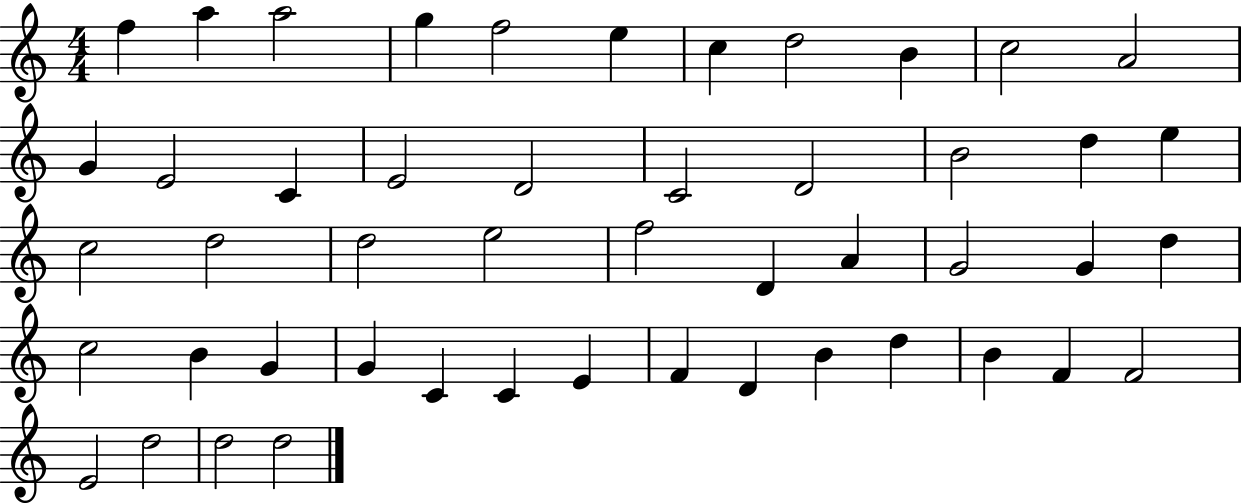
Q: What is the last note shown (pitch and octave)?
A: D5